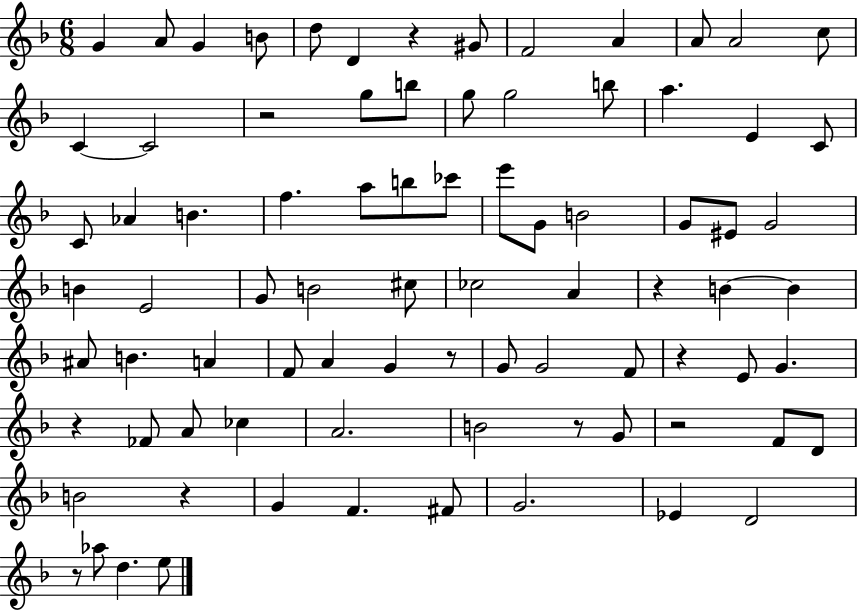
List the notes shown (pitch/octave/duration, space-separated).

G4/q A4/e G4/q B4/e D5/e D4/q R/q G#4/e F4/h A4/q A4/e A4/h C5/e C4/q C4/h R/h G5/e B5/e G5/e G5/h B5/e A5/q. E4/q C4/e C4/e Ab4/q B4/q. F5/q. A5/e B5/e Cb6/e E6/e G4/e B4/h G4/e E#4/e G4/h B4/q E4/h G4/e B4/h C#5/e Cb5/h A4/q R/q B4/q B4/q A#4/e B4/q. A4/q F4/e A4/q G4/q R/e G4/e G4/h F4/e R/q E4/e G4/q. R/q Fb4/e A4/e Cb5/q A4/h. B4/h R/e G4/e R/h F4/e D4/e B4/h R/q G4/q F4/q. F#4/e G4/h. Eb4/q D4/h R/e Ab5/e D5/q. E5/e